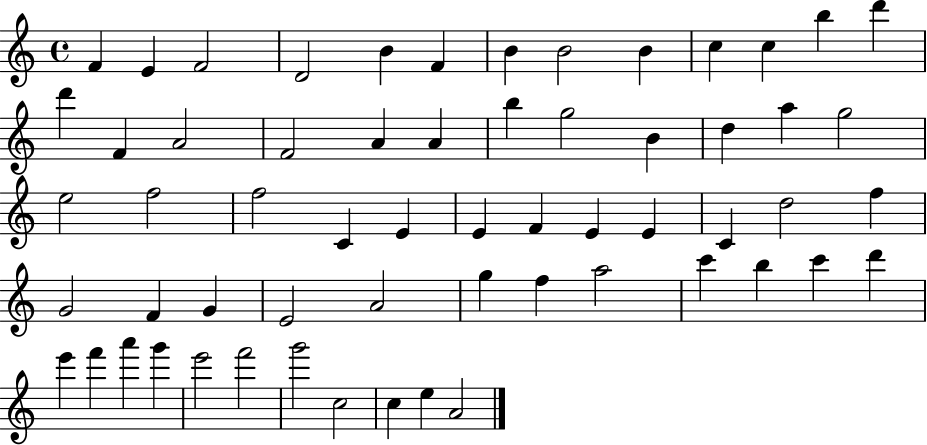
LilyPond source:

{
  \clef treble
  \time 4/4
  \defaultTimeSignature
  \key c \major
  f'4 e'4 f'2 | d'2 b'4 f'4 | b'4 b'2 b'4 | c''4 c''4 b''4 d'''4 | \break d'''4 f'4 a'2 | f'2 a'4 a'4 | b''4 g''2 b'4 | d''4 a''4 g''2 | \break e''2 f''2 | f''2 c'4 e'4 | e'4 f'4 e'4 e'4 | c'4 d''2 f''4 | \break g'2 f'4 g'4 | e'2 a'2 | g''4 f''4 a''2 | c'''4 b''4 c'''4 d'''4 | \break e'''4 f'''4 a'''4 g'''4 | e'''2 f'''2 | g'''2 c''2 | c''4 e''4 a'2 | \break \bar "|."
}